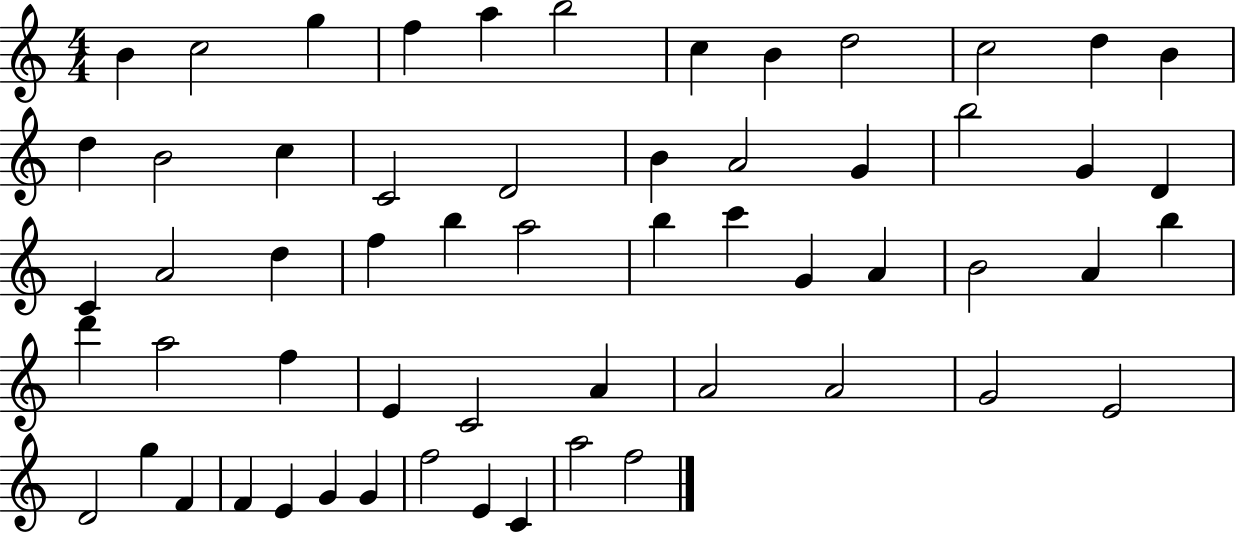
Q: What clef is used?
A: treble